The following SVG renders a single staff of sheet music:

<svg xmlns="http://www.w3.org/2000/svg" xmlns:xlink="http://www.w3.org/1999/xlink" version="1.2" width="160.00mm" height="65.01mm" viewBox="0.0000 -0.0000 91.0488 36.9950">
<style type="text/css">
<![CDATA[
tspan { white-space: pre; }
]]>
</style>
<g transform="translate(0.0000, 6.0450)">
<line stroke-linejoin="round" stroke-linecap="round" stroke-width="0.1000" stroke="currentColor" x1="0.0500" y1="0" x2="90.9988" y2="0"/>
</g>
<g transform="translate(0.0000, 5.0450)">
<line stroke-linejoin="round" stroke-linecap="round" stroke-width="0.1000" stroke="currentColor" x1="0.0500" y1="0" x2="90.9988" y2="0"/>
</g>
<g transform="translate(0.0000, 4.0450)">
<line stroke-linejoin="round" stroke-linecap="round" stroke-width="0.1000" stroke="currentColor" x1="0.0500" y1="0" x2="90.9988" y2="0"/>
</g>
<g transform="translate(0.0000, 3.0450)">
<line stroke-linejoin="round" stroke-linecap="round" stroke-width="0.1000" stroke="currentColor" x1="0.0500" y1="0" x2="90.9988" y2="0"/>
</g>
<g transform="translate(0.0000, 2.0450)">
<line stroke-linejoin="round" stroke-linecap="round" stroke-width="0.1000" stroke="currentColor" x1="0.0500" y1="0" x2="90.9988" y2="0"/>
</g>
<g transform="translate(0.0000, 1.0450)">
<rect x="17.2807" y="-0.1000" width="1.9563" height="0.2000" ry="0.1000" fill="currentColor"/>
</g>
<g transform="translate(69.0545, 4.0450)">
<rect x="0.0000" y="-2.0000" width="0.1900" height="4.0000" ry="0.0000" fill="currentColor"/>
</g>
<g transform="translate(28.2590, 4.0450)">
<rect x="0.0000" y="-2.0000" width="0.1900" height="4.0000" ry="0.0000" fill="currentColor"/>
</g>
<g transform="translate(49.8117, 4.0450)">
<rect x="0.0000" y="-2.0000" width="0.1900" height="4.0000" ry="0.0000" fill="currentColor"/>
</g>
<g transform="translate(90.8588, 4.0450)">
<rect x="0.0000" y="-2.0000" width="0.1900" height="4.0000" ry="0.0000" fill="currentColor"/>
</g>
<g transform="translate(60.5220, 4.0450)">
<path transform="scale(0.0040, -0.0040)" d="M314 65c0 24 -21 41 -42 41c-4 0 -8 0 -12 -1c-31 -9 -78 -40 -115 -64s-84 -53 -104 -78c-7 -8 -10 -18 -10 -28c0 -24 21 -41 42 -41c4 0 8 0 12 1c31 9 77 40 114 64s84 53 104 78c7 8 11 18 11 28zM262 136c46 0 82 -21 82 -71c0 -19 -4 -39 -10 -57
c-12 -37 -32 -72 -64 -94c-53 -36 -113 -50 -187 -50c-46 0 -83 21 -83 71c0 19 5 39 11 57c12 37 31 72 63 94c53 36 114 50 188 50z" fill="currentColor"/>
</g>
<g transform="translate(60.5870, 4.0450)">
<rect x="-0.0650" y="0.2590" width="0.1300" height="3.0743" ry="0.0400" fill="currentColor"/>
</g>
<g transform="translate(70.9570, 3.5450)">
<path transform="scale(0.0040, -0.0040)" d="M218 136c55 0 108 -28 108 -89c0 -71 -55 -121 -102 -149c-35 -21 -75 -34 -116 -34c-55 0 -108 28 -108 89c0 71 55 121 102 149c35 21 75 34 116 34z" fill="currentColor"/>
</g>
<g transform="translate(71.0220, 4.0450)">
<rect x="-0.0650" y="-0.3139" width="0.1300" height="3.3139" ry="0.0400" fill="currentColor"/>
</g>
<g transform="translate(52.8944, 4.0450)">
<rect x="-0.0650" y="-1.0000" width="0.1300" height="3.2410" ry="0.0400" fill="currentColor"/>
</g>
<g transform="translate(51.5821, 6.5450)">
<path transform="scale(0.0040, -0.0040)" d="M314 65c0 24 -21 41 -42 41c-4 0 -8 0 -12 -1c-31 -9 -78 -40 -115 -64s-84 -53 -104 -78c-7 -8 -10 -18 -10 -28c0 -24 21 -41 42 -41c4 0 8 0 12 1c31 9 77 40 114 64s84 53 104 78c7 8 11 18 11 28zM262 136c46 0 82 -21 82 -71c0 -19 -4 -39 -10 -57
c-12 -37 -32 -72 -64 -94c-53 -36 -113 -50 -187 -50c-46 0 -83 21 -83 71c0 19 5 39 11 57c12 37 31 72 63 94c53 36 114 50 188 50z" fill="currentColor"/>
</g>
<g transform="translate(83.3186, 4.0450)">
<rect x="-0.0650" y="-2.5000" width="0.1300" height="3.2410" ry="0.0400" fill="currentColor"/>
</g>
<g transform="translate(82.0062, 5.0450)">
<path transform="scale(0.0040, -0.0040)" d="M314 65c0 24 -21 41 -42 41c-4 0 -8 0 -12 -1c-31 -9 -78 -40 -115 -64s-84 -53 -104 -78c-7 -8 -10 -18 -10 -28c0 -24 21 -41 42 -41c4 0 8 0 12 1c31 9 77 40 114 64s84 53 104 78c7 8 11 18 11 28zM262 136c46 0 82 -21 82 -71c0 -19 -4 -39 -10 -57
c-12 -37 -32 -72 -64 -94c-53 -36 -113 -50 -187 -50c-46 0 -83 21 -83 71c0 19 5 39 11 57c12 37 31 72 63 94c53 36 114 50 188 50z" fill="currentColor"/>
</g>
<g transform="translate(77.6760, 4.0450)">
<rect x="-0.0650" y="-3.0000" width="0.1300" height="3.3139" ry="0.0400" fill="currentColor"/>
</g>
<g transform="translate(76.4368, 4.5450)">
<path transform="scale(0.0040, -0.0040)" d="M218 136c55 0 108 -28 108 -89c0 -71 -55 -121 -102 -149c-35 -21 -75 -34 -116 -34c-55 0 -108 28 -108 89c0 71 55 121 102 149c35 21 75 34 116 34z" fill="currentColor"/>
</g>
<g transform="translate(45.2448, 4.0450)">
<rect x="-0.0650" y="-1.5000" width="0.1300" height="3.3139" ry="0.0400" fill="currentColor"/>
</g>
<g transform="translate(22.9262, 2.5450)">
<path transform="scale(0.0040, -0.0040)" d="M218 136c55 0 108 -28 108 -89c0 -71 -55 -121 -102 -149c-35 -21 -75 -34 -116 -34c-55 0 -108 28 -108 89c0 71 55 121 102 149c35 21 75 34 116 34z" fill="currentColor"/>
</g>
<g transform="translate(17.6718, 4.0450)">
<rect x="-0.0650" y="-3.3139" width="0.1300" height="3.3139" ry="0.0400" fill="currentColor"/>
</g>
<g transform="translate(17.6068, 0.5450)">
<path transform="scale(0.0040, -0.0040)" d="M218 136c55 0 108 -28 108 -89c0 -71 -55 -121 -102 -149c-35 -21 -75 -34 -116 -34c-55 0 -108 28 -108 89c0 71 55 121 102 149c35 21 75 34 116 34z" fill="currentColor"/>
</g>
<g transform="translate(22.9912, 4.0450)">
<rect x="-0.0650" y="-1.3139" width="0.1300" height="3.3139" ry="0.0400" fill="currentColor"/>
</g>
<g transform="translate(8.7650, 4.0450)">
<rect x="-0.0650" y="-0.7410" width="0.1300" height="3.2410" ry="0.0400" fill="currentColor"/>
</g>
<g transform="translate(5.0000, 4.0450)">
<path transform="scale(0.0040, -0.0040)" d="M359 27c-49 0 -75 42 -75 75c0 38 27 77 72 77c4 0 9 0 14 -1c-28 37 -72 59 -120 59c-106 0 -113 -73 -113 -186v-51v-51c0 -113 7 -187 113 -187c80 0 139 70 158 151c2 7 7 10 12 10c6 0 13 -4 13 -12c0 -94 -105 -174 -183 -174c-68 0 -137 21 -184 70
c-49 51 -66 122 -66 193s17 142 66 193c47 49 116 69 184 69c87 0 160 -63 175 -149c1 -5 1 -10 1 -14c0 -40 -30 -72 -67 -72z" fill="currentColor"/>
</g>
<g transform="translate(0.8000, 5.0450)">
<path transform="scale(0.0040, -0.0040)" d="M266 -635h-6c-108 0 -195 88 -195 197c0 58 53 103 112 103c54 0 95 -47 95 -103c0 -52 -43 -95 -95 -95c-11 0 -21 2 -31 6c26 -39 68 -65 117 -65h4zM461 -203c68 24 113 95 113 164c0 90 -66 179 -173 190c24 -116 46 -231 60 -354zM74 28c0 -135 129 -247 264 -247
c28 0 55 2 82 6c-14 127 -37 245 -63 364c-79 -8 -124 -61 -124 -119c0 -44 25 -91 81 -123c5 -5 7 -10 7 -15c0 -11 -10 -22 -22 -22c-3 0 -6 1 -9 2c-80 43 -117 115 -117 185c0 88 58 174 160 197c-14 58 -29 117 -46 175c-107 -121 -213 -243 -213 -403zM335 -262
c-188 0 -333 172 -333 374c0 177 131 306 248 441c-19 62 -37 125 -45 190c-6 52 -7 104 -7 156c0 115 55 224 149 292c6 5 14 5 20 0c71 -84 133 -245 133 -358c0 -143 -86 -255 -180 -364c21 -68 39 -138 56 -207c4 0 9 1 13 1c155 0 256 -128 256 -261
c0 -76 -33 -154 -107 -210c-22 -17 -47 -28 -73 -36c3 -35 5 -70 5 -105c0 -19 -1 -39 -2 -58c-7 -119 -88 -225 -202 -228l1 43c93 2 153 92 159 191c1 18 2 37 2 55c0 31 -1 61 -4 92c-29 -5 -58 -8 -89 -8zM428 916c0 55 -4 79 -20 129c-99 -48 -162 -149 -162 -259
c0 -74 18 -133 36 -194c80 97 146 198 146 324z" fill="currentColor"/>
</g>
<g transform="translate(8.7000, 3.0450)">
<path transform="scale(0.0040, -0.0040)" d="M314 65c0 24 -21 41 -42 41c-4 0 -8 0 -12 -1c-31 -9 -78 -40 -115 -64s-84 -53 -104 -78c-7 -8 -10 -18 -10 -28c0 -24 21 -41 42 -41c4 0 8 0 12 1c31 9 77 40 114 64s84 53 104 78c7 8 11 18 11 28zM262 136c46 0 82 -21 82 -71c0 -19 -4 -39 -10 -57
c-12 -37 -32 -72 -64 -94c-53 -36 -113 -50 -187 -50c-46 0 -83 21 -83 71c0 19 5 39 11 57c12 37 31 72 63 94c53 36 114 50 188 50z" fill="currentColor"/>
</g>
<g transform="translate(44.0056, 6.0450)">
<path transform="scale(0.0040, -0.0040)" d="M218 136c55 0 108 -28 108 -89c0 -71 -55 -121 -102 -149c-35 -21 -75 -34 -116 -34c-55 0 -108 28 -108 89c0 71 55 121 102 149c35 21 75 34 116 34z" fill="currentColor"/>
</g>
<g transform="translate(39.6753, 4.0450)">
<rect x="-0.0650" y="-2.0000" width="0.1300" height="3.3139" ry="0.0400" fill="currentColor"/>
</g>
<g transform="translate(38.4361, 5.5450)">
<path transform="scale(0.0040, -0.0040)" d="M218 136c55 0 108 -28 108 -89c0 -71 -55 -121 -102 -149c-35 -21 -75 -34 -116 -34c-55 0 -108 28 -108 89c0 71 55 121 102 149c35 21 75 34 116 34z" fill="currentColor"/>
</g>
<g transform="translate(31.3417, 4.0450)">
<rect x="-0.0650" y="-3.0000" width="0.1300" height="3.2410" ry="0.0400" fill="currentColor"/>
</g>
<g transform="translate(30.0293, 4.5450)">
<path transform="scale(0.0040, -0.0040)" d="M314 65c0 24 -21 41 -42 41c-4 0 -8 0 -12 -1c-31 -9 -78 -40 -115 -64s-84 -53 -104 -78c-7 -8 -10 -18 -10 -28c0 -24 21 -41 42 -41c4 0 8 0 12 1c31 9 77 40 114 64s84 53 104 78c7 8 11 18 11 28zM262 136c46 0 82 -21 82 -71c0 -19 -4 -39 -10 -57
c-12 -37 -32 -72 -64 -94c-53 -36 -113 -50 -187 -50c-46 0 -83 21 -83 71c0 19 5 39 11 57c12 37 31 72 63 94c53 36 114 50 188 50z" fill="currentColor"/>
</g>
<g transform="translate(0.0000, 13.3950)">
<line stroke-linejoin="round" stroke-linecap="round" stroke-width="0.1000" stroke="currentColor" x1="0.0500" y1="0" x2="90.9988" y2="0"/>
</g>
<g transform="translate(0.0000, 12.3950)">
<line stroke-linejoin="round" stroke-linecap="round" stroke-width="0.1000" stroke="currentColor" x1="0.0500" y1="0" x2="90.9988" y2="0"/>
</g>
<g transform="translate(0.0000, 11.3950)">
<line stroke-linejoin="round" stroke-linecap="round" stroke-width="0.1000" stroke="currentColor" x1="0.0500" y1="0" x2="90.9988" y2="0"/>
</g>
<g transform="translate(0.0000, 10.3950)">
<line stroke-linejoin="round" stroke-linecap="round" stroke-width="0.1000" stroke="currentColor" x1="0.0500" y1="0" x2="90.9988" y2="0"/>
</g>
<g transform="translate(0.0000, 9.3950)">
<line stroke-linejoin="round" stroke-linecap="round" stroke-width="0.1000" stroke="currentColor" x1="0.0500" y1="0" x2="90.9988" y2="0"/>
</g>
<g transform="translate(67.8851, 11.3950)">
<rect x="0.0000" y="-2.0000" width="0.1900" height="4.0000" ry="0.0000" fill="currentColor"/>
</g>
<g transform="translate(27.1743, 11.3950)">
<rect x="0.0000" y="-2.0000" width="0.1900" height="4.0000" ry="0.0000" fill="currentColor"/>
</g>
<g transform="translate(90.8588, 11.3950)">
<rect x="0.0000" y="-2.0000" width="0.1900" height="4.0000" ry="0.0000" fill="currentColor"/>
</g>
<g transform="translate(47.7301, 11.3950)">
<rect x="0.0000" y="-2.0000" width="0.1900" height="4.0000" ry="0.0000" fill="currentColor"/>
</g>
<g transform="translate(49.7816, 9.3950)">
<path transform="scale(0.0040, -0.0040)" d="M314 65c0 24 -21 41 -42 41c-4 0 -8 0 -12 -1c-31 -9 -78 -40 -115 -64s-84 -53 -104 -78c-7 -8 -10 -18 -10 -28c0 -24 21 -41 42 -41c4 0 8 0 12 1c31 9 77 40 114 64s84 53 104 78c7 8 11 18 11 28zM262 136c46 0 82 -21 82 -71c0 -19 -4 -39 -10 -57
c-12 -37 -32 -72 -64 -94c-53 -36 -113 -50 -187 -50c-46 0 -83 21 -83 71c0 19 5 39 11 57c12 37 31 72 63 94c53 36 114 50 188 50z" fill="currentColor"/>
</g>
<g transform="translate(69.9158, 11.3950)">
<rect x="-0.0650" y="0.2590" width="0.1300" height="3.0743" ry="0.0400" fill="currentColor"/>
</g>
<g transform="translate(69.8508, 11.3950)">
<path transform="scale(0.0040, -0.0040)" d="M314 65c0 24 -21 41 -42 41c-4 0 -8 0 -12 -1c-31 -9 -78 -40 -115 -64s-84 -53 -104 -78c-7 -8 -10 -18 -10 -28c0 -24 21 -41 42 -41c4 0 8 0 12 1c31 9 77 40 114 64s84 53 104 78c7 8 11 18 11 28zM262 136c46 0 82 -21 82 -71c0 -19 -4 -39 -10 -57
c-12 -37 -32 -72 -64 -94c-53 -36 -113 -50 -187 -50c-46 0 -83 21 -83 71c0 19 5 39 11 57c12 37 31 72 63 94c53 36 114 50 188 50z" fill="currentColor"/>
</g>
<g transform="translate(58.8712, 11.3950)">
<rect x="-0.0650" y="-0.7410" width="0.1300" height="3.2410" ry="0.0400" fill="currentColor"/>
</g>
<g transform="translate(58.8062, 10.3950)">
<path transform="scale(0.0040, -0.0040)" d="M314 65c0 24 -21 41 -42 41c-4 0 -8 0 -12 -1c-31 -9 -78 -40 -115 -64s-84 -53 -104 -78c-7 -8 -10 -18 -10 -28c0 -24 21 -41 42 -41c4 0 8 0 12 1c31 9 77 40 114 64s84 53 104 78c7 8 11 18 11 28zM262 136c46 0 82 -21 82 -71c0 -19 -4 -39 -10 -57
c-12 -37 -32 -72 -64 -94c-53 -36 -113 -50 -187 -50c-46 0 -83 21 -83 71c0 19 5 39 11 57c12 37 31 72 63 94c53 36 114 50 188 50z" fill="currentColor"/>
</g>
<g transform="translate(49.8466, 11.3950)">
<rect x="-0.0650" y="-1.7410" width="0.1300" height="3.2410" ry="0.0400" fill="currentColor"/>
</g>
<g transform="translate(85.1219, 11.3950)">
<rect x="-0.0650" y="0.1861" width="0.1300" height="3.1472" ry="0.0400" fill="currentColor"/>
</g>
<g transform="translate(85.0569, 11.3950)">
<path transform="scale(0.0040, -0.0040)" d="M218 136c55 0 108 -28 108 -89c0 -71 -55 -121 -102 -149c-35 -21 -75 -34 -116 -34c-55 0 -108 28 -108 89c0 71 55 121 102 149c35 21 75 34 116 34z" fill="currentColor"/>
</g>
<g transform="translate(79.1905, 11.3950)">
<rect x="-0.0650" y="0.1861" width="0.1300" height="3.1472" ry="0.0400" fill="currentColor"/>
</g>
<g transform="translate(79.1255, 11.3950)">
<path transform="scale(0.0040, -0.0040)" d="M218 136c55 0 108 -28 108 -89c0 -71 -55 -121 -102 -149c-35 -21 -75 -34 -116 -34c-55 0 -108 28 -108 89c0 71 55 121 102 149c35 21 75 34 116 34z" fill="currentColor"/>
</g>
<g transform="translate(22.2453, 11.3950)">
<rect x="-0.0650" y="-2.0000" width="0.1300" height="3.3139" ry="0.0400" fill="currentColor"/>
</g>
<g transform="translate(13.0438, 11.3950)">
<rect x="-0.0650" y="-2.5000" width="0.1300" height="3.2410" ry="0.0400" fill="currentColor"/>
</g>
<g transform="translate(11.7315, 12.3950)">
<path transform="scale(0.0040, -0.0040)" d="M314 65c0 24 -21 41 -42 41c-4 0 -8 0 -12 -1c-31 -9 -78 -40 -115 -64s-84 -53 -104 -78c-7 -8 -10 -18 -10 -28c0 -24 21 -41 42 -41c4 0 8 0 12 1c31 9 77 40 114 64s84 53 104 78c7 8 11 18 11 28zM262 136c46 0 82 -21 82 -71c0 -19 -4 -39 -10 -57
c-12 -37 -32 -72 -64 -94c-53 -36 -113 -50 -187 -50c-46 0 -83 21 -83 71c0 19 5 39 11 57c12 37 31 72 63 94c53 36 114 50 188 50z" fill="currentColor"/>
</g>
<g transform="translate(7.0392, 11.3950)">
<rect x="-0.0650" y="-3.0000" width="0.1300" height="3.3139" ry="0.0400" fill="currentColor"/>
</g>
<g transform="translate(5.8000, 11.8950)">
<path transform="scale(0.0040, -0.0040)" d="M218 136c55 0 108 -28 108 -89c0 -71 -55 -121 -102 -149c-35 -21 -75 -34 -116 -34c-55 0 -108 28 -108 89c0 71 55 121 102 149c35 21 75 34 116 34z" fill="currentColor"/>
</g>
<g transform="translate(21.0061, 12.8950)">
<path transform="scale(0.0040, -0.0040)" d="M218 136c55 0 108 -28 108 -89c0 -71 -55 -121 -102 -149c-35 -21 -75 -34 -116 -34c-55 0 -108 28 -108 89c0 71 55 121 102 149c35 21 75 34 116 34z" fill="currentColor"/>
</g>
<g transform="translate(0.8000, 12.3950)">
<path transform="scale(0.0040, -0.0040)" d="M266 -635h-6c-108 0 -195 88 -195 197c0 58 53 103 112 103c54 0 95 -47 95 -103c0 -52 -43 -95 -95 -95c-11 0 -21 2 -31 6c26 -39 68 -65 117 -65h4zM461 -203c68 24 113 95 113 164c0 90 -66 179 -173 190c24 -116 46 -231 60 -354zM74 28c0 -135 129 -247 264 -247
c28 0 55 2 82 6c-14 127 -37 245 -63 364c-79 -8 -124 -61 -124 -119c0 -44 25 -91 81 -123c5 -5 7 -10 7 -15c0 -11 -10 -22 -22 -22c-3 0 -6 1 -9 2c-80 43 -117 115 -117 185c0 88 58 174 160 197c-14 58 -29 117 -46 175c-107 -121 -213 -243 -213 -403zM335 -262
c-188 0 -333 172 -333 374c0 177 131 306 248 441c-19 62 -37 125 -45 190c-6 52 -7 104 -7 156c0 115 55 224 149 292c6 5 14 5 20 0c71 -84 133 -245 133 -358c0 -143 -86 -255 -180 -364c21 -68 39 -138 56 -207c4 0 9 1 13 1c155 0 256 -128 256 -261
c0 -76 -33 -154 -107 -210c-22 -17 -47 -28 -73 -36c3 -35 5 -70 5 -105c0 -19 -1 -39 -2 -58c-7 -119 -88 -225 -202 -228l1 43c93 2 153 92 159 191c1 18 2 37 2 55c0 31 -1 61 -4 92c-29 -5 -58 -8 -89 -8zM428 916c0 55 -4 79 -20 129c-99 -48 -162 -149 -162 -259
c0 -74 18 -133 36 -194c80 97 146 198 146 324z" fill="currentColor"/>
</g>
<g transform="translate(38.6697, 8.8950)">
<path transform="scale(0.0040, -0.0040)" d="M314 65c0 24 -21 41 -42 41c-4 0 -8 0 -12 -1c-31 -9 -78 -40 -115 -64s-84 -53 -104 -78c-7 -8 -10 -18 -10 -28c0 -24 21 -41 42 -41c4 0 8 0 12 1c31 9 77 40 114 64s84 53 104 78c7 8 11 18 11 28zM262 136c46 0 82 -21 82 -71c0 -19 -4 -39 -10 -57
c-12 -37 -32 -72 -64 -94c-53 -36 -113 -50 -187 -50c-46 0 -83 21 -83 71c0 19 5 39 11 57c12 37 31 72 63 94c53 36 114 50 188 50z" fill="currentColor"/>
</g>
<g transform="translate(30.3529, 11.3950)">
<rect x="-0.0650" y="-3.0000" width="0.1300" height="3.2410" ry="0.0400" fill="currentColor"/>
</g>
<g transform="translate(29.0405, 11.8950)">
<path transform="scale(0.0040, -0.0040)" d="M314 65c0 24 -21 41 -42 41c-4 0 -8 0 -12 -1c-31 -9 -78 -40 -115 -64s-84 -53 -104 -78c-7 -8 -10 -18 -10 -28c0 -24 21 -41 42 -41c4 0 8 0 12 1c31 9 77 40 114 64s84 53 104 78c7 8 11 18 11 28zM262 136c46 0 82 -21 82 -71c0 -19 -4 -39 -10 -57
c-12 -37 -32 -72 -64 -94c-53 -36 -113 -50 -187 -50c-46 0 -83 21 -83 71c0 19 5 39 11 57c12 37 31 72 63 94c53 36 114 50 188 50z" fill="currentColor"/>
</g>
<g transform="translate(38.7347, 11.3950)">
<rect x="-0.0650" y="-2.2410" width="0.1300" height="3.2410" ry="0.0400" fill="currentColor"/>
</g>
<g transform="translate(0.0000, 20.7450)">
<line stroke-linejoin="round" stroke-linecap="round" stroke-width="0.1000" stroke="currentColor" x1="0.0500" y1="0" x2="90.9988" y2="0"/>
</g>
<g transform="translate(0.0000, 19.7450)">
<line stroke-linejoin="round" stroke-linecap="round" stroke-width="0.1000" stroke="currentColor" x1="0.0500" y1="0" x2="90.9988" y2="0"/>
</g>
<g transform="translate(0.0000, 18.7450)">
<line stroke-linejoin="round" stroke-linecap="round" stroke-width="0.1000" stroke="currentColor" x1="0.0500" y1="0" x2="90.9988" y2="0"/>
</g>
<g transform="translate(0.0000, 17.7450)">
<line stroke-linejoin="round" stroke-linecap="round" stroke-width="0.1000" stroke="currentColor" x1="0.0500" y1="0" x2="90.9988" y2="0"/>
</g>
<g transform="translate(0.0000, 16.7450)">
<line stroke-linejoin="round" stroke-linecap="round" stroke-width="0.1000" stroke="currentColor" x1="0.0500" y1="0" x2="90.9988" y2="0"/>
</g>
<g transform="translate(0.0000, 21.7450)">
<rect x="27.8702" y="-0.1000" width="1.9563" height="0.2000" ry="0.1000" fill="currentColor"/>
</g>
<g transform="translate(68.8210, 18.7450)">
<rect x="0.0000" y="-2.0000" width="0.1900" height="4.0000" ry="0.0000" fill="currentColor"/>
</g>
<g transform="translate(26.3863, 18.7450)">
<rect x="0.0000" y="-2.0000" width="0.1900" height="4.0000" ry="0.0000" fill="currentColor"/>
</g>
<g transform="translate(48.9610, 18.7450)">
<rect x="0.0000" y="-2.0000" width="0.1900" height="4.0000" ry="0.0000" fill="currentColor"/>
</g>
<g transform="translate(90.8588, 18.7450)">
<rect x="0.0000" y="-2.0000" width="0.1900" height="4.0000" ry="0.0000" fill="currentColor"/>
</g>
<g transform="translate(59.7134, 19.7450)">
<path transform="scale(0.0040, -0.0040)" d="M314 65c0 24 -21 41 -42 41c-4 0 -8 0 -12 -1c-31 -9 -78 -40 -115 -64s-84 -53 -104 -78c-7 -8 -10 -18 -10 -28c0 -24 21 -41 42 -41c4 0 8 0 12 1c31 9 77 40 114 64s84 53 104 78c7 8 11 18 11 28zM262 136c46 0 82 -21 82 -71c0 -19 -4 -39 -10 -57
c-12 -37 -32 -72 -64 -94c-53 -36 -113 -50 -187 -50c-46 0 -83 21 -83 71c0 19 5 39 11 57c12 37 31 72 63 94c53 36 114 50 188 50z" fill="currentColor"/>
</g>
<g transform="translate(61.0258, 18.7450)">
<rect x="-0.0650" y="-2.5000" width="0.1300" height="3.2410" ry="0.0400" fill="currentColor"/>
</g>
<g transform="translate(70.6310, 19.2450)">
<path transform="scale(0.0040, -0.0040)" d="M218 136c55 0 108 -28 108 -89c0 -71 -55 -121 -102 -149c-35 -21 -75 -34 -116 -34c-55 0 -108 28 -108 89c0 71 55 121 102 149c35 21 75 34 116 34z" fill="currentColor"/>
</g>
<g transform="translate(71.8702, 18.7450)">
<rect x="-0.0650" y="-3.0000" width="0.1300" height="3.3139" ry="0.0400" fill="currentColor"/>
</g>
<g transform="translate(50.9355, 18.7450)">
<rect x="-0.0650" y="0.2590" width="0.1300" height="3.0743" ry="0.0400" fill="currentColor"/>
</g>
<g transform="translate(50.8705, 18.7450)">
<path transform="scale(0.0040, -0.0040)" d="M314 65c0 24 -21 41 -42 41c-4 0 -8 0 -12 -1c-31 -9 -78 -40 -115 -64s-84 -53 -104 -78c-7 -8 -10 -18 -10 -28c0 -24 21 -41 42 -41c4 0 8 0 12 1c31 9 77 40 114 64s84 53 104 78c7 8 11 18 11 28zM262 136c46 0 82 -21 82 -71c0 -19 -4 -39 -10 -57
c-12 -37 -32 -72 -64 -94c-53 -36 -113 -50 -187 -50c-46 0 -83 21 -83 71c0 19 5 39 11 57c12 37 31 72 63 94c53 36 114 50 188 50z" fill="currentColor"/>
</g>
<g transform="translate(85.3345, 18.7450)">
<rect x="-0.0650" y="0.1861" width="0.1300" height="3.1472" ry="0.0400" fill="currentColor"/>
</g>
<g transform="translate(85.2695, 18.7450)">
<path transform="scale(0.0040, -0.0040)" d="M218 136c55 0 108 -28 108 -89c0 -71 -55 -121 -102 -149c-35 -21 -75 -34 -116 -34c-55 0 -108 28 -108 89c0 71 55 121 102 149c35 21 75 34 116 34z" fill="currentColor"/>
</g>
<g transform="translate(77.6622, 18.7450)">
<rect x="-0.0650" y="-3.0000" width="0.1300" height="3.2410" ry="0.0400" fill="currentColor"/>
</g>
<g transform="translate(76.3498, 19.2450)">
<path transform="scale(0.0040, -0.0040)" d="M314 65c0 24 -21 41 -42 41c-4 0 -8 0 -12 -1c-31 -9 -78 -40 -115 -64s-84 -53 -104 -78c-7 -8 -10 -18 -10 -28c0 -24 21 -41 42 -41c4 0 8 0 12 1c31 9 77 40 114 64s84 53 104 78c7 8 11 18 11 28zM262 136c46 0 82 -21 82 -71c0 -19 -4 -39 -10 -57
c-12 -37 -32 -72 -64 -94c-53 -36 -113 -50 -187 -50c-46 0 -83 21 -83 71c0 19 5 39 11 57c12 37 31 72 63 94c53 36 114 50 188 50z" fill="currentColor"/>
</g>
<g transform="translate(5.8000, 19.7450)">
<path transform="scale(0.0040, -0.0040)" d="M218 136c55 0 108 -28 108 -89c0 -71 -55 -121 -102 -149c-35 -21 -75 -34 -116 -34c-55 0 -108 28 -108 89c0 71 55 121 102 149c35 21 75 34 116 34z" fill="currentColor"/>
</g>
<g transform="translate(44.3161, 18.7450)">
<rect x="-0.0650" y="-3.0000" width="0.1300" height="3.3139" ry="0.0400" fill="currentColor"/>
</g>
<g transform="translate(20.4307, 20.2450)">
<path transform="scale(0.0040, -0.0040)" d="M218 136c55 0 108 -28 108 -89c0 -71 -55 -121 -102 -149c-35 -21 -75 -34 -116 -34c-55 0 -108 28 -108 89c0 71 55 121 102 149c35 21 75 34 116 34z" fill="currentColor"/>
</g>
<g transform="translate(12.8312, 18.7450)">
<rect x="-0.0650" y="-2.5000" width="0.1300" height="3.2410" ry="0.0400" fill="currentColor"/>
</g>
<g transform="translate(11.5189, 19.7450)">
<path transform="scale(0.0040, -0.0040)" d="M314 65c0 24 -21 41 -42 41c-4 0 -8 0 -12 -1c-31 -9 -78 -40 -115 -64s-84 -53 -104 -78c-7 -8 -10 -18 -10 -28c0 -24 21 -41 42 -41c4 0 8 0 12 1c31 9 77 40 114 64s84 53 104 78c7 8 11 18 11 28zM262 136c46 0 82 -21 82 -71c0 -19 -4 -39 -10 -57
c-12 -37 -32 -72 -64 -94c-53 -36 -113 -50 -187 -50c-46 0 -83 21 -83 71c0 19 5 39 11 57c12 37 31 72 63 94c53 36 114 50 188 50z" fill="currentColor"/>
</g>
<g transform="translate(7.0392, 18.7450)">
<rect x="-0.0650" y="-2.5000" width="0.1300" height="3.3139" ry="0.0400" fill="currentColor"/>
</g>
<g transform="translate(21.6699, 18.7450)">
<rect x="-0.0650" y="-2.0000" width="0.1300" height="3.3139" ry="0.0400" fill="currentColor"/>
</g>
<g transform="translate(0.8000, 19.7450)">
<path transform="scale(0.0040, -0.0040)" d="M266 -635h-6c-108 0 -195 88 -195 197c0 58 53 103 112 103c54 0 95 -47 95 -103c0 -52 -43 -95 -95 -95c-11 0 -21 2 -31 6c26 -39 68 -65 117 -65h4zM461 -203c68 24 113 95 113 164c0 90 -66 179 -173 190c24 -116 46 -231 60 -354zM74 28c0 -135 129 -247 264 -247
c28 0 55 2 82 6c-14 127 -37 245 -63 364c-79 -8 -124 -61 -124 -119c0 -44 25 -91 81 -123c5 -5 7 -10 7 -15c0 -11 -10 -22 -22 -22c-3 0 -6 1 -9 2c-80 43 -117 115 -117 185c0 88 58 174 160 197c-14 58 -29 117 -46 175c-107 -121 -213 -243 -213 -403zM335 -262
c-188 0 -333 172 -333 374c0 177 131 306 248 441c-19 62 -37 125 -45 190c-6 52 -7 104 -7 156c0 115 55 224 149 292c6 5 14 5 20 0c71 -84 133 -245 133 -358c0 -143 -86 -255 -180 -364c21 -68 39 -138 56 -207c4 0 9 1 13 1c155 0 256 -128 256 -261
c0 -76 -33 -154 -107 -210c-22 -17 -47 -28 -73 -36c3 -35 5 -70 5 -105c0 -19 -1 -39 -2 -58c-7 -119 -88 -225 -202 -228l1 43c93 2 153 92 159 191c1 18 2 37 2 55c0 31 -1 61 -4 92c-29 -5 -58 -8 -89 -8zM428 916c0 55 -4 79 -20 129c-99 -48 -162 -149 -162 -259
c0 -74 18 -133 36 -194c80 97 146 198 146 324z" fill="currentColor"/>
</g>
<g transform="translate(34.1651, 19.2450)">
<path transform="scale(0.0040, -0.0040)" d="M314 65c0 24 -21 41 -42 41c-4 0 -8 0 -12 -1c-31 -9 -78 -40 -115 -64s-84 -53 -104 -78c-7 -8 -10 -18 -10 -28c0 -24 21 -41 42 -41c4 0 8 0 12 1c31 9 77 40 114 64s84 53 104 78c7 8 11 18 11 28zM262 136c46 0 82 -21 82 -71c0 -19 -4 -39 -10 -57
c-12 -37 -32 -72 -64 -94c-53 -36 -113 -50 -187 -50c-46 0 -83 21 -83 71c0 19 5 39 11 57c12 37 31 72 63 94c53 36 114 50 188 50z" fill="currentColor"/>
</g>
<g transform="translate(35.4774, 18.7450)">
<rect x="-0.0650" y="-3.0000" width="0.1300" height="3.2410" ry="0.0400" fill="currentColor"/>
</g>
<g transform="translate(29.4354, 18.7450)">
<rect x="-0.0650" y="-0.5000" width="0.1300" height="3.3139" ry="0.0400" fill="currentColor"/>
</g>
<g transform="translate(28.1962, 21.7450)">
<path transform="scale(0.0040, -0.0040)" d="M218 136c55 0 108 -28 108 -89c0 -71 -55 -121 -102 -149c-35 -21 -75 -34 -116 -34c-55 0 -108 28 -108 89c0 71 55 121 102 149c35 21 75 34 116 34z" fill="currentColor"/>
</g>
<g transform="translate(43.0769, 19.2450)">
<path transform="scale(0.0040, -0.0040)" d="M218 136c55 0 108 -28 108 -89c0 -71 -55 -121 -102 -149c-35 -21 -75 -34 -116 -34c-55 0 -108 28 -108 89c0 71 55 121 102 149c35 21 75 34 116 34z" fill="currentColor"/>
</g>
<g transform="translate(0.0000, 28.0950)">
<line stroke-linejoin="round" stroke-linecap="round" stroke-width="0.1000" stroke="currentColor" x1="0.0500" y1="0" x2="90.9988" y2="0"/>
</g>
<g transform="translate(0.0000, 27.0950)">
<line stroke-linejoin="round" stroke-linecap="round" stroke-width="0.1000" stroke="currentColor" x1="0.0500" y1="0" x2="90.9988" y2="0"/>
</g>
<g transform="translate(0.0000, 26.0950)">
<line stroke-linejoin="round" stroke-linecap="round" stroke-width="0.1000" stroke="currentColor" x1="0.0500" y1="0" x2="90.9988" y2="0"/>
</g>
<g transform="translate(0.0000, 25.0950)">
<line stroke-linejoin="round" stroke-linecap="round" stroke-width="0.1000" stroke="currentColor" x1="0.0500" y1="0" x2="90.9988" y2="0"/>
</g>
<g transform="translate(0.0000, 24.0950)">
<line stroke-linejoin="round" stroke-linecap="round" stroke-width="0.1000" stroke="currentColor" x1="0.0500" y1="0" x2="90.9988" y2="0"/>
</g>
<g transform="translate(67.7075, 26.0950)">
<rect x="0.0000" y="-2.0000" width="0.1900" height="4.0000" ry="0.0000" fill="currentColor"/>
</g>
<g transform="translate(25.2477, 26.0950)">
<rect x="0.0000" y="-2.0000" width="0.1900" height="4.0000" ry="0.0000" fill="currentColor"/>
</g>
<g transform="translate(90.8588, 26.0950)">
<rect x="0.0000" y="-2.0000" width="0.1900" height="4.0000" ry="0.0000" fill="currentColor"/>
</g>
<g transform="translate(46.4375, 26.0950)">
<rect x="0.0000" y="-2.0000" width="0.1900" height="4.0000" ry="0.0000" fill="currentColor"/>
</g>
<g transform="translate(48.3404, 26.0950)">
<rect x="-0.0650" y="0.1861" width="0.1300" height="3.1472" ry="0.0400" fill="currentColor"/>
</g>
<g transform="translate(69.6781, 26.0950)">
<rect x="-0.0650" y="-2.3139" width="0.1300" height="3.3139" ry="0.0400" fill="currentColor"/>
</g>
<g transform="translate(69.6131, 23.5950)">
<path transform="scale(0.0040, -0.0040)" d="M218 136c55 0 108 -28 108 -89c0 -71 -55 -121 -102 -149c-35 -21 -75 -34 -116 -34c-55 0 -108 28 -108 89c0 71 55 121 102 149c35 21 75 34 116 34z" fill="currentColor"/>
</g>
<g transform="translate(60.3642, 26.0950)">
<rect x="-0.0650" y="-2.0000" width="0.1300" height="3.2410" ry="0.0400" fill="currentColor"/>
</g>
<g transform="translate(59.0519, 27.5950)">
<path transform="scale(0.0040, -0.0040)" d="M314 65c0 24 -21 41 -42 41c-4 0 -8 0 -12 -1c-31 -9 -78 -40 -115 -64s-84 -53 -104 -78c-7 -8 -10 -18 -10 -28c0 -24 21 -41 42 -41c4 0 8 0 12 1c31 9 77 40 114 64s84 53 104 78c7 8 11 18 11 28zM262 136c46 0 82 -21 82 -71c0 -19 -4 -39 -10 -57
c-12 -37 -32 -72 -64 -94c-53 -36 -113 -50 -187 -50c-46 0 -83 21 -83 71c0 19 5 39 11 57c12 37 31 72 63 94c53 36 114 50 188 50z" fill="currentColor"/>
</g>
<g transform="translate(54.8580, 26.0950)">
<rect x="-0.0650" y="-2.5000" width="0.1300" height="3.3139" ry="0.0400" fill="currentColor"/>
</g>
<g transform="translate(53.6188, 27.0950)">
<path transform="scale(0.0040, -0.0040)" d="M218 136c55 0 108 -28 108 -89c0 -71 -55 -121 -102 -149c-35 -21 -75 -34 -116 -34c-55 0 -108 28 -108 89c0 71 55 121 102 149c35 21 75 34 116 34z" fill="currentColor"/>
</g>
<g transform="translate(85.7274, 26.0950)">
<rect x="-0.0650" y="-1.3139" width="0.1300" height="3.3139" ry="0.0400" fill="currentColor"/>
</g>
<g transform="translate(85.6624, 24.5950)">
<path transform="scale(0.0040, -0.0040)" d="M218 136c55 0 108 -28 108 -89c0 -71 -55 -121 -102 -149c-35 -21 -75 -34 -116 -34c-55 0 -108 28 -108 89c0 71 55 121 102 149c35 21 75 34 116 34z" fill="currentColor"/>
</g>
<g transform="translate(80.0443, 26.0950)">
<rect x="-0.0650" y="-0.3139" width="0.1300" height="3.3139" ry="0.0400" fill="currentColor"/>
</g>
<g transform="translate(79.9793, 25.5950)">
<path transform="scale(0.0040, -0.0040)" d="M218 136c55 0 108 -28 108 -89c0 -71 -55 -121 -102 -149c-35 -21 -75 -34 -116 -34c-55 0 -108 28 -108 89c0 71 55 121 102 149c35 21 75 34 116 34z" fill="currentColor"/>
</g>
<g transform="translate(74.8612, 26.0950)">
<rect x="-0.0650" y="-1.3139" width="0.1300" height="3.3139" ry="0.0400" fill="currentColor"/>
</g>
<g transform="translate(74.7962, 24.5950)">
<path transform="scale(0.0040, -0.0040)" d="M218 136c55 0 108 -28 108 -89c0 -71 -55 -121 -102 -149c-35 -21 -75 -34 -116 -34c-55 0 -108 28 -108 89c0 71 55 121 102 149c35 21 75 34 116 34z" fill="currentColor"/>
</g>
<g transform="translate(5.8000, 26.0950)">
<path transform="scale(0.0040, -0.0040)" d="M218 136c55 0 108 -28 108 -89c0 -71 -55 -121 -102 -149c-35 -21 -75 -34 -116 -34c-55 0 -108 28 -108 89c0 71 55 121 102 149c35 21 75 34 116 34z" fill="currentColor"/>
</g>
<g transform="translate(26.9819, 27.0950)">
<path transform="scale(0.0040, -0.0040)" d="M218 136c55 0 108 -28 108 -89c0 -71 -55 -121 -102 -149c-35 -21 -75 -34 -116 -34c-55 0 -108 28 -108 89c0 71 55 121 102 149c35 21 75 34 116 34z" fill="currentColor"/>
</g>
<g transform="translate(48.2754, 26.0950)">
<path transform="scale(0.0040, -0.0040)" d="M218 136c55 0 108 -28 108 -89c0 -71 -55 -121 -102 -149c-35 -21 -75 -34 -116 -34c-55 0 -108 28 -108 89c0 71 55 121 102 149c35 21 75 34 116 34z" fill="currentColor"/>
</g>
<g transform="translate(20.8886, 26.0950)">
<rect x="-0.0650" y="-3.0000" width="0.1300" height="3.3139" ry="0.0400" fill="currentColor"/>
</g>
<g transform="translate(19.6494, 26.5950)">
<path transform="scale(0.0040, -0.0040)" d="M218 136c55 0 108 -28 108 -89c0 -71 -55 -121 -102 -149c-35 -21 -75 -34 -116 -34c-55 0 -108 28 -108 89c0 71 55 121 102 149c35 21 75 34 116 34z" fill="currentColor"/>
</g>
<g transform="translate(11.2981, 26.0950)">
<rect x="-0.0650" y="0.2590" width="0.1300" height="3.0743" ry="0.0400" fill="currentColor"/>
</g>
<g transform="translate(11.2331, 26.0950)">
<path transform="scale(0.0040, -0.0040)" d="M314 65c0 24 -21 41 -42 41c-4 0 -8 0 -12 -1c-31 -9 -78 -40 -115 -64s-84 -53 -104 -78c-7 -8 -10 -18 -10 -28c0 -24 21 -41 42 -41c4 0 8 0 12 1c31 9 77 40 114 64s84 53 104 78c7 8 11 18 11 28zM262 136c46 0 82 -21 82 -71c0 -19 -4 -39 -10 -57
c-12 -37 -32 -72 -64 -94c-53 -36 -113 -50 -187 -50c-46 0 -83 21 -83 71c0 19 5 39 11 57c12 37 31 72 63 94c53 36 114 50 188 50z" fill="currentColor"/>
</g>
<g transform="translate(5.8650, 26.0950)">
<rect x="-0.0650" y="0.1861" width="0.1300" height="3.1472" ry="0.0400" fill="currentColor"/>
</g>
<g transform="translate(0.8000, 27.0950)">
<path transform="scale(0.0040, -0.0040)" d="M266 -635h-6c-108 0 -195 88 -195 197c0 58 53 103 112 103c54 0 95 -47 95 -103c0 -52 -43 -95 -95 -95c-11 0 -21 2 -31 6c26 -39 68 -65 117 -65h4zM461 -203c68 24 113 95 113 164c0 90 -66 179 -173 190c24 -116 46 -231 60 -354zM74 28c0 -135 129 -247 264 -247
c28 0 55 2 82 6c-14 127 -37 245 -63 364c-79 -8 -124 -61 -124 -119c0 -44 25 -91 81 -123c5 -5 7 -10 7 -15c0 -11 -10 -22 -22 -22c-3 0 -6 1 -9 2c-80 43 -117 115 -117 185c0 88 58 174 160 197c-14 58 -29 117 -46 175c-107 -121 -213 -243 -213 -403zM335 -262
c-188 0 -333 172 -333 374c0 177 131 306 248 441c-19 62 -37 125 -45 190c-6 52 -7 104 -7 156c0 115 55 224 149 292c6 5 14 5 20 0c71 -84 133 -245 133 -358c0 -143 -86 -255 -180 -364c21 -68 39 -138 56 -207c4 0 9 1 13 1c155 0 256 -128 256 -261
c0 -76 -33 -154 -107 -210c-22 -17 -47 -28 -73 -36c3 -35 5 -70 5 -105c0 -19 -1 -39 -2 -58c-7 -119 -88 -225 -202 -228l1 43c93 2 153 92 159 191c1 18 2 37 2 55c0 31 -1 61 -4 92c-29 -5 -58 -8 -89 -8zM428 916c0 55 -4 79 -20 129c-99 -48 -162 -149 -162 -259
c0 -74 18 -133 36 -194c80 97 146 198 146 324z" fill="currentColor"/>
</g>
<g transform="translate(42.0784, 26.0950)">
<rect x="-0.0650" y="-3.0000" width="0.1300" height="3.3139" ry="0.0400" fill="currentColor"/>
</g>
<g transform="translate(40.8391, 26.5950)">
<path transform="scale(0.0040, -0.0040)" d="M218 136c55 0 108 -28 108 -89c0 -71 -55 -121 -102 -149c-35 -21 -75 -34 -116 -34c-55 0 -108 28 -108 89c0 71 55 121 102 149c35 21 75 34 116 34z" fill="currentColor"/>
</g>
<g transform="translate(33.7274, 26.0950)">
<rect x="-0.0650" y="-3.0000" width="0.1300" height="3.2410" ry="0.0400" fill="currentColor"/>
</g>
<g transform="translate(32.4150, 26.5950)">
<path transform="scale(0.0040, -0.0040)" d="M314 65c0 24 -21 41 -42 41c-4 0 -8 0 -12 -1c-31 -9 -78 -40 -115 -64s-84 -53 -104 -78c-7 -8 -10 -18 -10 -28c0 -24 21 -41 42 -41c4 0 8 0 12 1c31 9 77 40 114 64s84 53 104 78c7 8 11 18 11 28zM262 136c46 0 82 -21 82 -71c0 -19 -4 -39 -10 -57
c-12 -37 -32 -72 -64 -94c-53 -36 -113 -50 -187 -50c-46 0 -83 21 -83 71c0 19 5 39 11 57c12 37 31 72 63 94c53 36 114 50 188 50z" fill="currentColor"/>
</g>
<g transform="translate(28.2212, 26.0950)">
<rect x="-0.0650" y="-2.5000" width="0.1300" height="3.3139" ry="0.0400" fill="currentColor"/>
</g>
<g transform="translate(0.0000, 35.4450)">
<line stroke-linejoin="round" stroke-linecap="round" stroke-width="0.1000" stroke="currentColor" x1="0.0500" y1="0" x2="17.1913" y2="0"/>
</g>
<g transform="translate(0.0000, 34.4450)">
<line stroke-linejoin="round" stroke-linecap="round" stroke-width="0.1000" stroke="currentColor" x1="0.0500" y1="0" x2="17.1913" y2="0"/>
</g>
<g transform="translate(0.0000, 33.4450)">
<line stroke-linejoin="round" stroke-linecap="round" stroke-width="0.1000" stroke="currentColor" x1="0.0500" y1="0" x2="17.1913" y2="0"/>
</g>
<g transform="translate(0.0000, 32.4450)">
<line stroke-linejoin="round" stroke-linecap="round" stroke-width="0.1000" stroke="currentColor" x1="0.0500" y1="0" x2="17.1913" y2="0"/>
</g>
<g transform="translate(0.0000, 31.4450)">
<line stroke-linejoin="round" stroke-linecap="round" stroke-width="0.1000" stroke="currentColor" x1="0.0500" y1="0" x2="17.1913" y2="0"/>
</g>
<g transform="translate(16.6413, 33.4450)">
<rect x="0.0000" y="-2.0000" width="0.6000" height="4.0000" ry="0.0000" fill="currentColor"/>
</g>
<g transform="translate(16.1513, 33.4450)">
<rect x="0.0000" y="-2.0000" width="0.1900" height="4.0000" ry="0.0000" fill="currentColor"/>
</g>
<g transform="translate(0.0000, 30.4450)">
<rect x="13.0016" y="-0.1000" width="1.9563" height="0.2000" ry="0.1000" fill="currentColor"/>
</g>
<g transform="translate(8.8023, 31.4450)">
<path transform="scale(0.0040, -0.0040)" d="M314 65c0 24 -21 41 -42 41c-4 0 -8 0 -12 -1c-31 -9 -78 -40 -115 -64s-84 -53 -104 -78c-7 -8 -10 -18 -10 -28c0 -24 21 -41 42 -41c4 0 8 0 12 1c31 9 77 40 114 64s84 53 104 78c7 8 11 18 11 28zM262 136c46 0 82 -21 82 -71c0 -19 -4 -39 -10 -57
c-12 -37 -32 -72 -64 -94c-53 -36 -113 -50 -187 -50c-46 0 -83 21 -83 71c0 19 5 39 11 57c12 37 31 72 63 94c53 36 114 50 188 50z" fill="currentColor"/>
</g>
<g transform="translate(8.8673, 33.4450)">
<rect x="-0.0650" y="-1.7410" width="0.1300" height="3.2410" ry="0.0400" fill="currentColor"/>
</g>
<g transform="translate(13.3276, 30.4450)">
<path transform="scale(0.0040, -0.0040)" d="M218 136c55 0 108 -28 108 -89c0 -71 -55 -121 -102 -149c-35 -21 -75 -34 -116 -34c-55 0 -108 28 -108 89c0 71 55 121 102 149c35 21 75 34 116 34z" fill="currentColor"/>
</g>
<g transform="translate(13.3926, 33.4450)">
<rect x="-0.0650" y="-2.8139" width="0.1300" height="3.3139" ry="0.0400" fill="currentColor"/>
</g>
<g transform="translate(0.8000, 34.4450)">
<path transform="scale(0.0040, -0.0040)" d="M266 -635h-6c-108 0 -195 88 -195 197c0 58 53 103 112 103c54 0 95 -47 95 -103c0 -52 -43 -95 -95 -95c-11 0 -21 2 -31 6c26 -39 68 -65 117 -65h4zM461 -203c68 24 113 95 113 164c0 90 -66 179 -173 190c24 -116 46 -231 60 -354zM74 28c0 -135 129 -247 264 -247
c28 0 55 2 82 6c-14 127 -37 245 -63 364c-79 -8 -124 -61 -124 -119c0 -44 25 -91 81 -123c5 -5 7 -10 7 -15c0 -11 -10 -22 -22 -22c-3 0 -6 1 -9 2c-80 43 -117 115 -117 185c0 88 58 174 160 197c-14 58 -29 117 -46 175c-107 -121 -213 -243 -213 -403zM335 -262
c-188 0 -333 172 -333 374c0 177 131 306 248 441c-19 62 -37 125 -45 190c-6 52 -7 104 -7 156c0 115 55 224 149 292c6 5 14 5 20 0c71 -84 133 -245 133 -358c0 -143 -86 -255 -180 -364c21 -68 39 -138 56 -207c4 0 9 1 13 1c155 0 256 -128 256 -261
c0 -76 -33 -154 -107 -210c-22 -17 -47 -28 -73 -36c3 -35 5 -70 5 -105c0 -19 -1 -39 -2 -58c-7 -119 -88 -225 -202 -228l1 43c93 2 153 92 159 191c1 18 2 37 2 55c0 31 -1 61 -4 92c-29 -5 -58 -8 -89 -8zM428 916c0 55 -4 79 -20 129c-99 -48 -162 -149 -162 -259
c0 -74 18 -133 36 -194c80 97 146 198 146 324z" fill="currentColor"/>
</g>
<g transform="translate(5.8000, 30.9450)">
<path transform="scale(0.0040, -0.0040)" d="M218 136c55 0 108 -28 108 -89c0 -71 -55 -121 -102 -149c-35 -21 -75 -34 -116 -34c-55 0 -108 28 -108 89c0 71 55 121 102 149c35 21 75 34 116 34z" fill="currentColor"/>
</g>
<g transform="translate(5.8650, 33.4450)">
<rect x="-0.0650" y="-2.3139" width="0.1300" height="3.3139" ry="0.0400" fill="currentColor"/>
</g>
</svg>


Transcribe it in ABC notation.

X:1
T:
M:C
L:1/8
K:C
d4 b2 e2 | A4 F2 E2 | D4 B4 | c2 A2 G4 |
A2 G4 F2 | A4 g4 | f4 d4 | B4 B2 B2 |
G2 G4 F2 | C2 A4 A2 | B4 G4 | A2 A4 B2 |
B2 B4 A2 | G2 A4 A2 | B2 G2 F4 | g2 e2 c2 e2 |
g2 f4 a2 |]